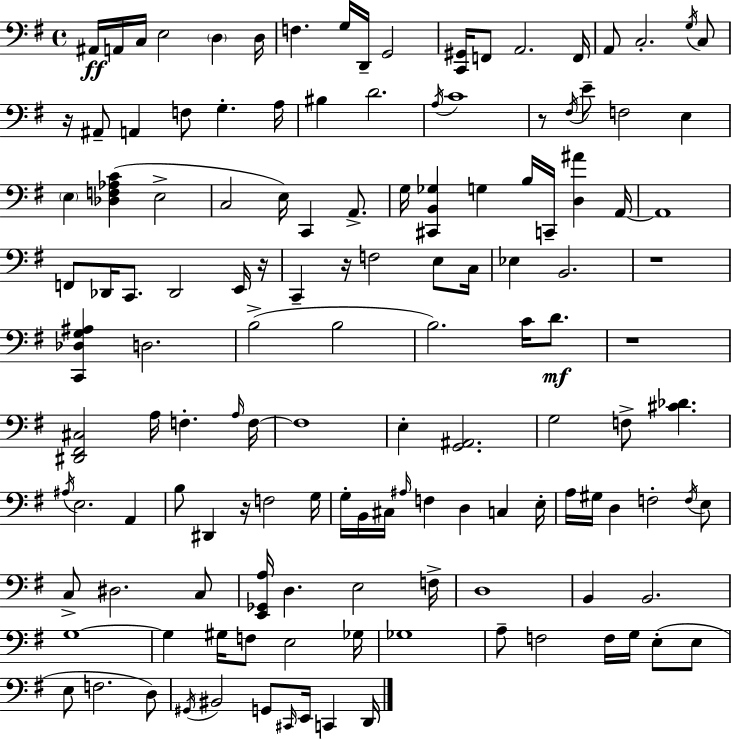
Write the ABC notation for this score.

X:1
T:
M:C
L:1/8
K:G clef=bass
!ff!^A,,/2 =A,,/2 C,/2 E,4 D,2 D,/2 | =F,3 G,/2 !tenuto!D,,/2 G,,4 | [C,,^G,,]/2 =F,, A,,6 =F,,/2 | A,, .C,6 {/G,/2} C, |
z/2 !tenuto!^A,, =A,,2 =F, .G,3 =A,/2 | ^B,2 D6 | {/A,/2} C8 | z {/F,/2} !tenuto!E =F,4 E,2 |
E,2 ([_D,=F,_A,C]2 !accent!E,4 | C,4 E,/2) C,,2 !accent!A,,3/2 | G,/2 [^C,,B,,_G,]2 =G,2 B,/2 !tenuto!=C,,/2 [D,^A]2 =A,,/2- | A,,8 |
=F,, _D,,/2 C,,3/2 _D,,4 E,,/2 z/2 | !tenuto!C,,2 z/2 =F,4 E, C,/2 | _E,2 B,,6 | z8 |
[C,,_D,G,^A,]2 =D,6 | (!accent!B,4 B,4 | B,6) C/2 !mf!D3/2 | z8 |
[^D,,F,,^C,]4 A,/2 .=F,3 {A,/2} =F,/2- | =F,8 | .E,2 [G,,^A,,]6 | G,4 !accent!=F, [^C_D]3 |
{/^A,/2} E,6 =A,,2 | B, ^D,,2 z/2 =F,4 G,/2 | .G,/2 B,,/2 ^C,/2 {^A,/2} =F,2 D,2 =C,2 .E,/2 | A,/2 ^G,/2 D,2 .=F,4 {/=F,/2} E, |
!accent!C, ^D,6 C, | [E,,_G,,A,]/2 D,3 E,4 !accent!=F,/2 | D,8 | B,,2 B,,6 |
G,8- | G,2 ^G,/2 =F, E,4 _G,/2 | _G,8 | !tenuto!A, =F,4 =F,/2 G,/2 (.E, E, |
E, =F,6 D,) | {/^G,,/2} ^B,,4 =G,, {^C,,/2} E,,/2 =C,,2 D,,/2 |]